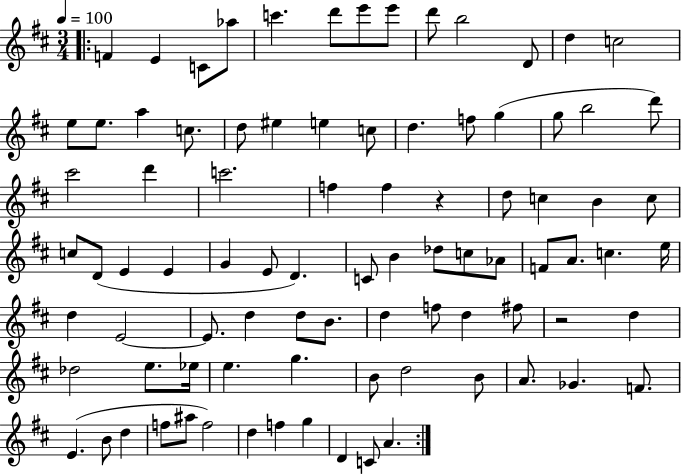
F4/q E4/q C4/e Ab5/e C6/q. D6/e E6/e E6/e D6/e B5/h D4/e D5/q C5/h E5/e E5/e. A5/q C5/e. D5/e E#5/q E5/q C5/e D5/q. F5/e G5/q G5/e B5/h D6/e C#6/h D6/q C6/h. F5/q F5/q R/q D5/e C5/q B4/q C5/e C5/e D4/e E4/q E4/q G4/q E4/e D4/q. C4/e B4/q Db5/e C5/e Ab4/e F4/e A4/e. C5/q. E5/s D5/q E4/h E4/e. D5/q D5/e B4/e. D5/q F5/e D5/q F#5/e R/h D5/q Db5/h E5/e. Eb5/s E5/q. G5/q. B4/e D5/h B4/e A4/e. Gb4/q. F4/e. E4/q. B4/e D5/q F5/e A#5/e F5/h D5/q F5/q G5/q D4/q C4/e A4/q.